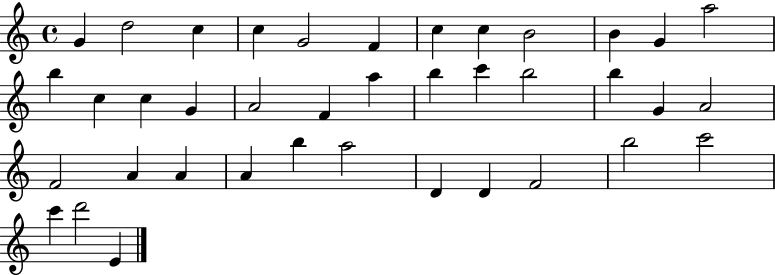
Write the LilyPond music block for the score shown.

{
  \clef treble
  \time 4/4
  \defaultTimeSignature
  \key c \major
  g'4 d''2 c''4 | c''4 g'2 f'4 | c''4 c''4 b'2 | b'4 g'4 a''2 | \break b''4 c''4 c''4 g'4 | a'2 f'4 a''4 | b''4 c'''4 b''2 | b''4 g'4 a'2 | \break f'2 a'4 a'4 | a'4 b''4 a''2 | d'4 d'4 f'2 | b''2 c'''2 | \break c'''4 d'''2 e'4 | \bar "|."
}